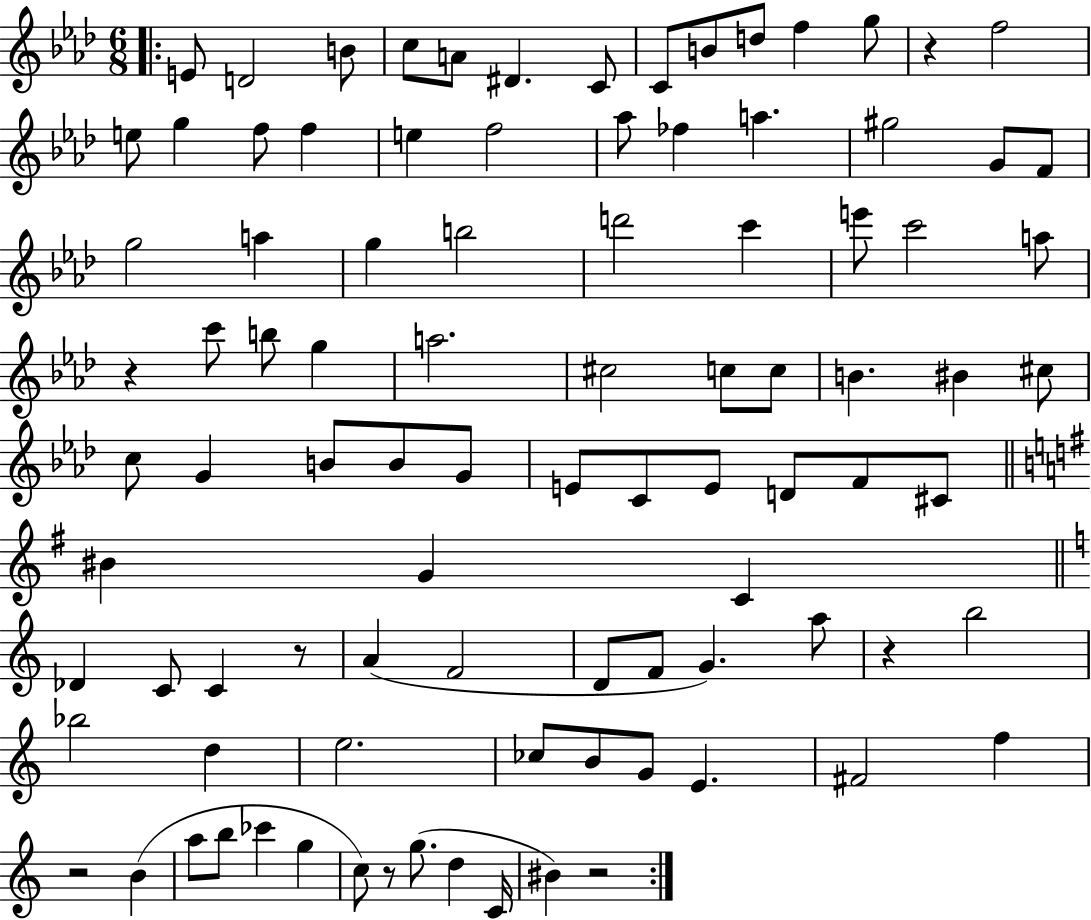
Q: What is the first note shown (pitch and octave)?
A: E4